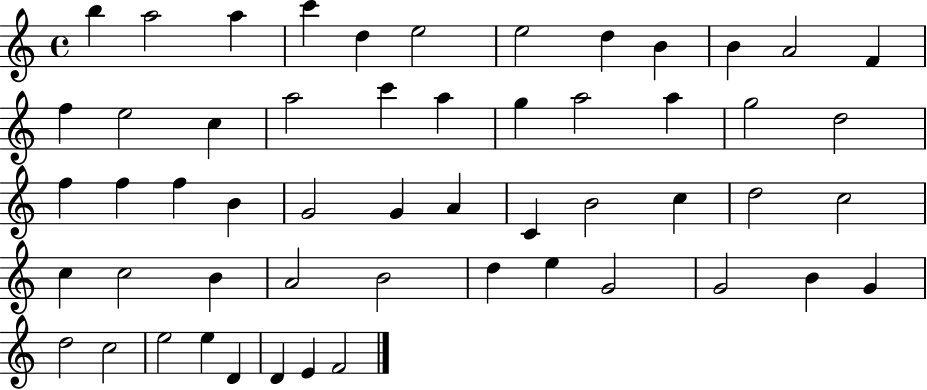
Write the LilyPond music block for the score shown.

{
  \clef treble
  \time 4/4
  \defaultTimeSignature
  \key c \major
  b''4 a''2 a''4 | c'''4 d''4 e''2 | e''2 d''4 b'4 | b'4 a'2 f'4 | \break f''4 e''2 c''4 | a''2 c'''4 a''4 | g''4 a''2 a''4 | g''2 d''2 | \break f''4 f''4 f''4 b'4 | g'2 g'4 a'4 | c'4 b'2 c''4 | d''2 c''2 | \break c''4 c''2 b'4 | a'2 b'2 | d''4 e''4 g'2 | g'2 b'4 g'4 | \break d''2 c''2 | e''2 e''4 d'4 | d'4 e'4 f'2 | \bar "|."
}